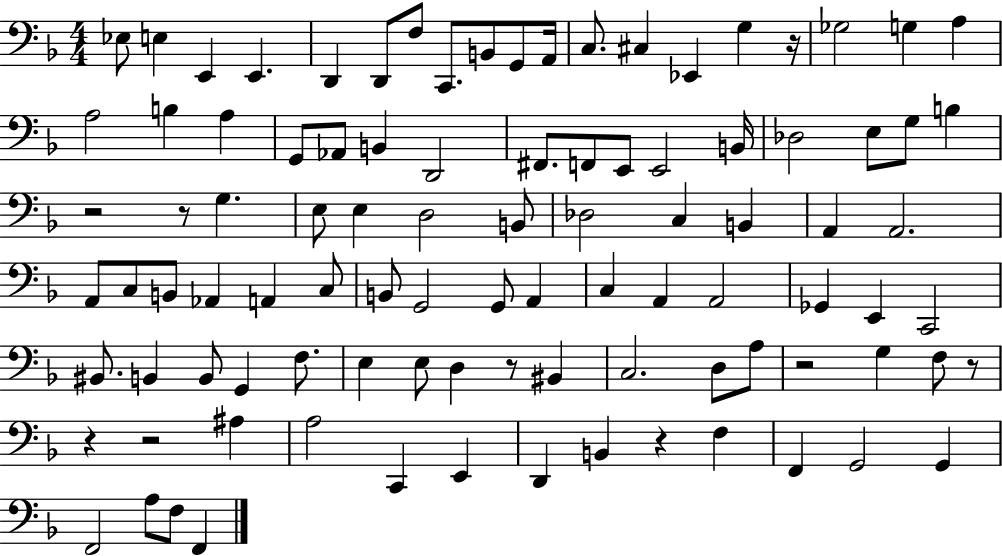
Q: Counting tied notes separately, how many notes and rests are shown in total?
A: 97